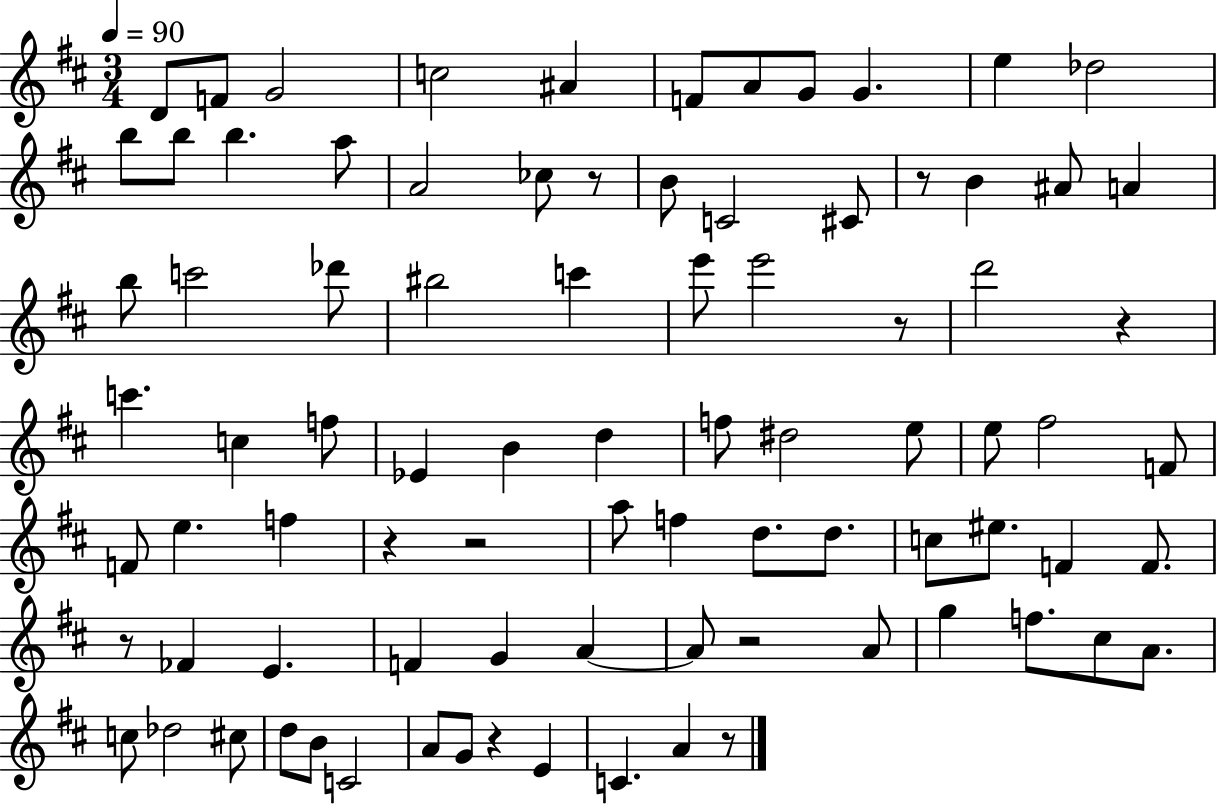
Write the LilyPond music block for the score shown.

{
  \clef treble
  \numericTimeSignature
  \time 3/4
  \key d \major
  \tempo 4 = 90
  d'8 f'8 g'2 | c''2 ais'4 | f'8 a'8 g'8 g'4. | e''4 des''2 | \break b''8 b''8 b''4. a''8 | a'2 ces''8 r8 | b'8 c'2 cis'8 | r8 b'4 ais'8 a'4 | \break b''8 c'''2 des'''8 | bis''2 c'''4 | e'''8 e'''2 r8 | d'''2 r4 | \break c'''4. c''4 f''8 | ees'4 b'4 d''4 | f''8 dis''2 e''8 | e''8 fis''2 f'8 | \break f'8 e''4. f''4 | r4 r2 | a''8 f''4 d''8. d''8. | c''8 eis''8. f'4 f'8. | \break r8 fes'4 e'4. | f'4 g'4 a'4~ | a'8 r2 a'8 | g''4 f''8. cis''8 a'8. | \break c''8 des''2 cis''8 | d''8 b'8 c'2 | a'8 g'8 r4 e'4 | c'4. a'4 r8 | \break \bar "|."
}